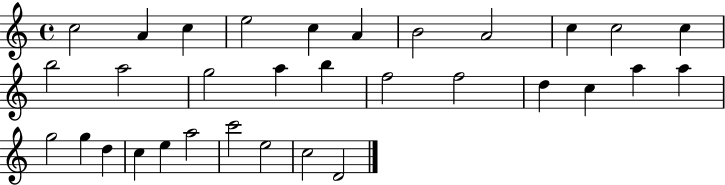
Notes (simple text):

C5/h A4/q C5/q E5/h C5/q A4/q B4/h A4/h C5/q C5/h C5/q B5/h A5/h G5/h A5/q B5/q F5/h F5/h D5/q C5/q A5/q A5/q G5/h G5/q D5/q C5/q E5/q A5/h C6/h E5/h C5/h D4/h